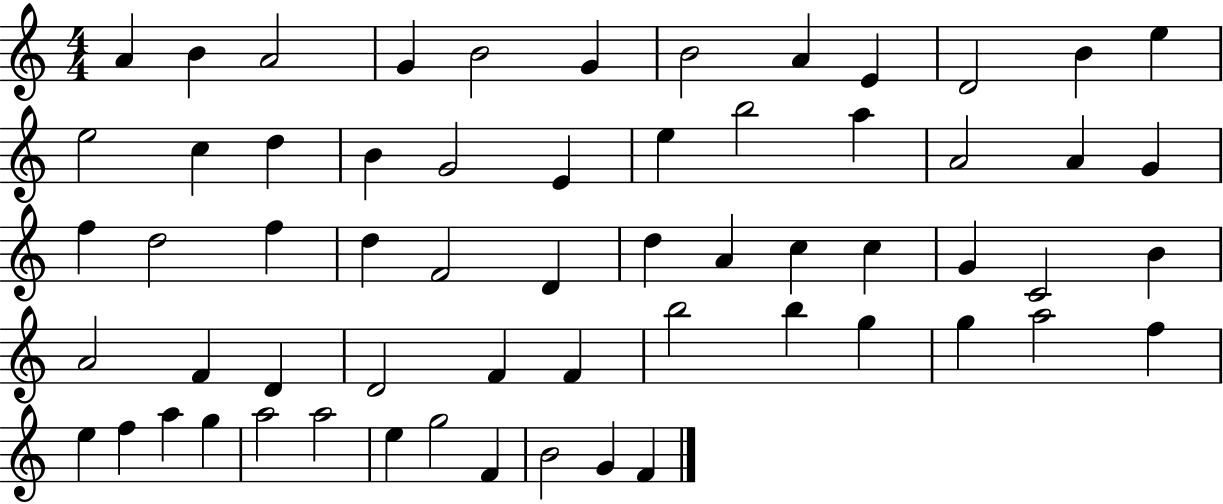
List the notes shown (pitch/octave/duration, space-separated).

A4/q B4/q A4/h G4/q B4/h G4/q B4/h A4/q E4/q D4/h B4/q E5/q E5/h C5/q D5/q B4/q G4/h E4/q E5/q B5/h A5/q A4/h A4/q G4/q F5/q D5/h F5/q D5/q F4/h D4/q D5/q A4/q C5/q C5/q G4/q C4/h B4/q A4/h F4/q D4/q D4/h F4/q F4/q B5/h B5/q G5/q G5/q A5/h F5/q E5/q F5/q A5/q G5/q A5/h A5/h E5/q G5/h F4/q B4/h G4/q F4/q